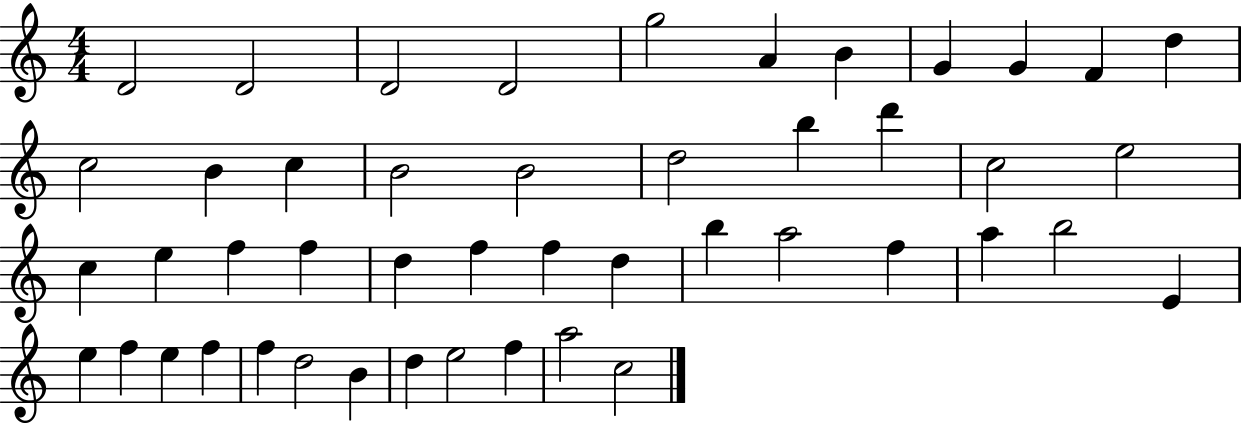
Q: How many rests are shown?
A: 0